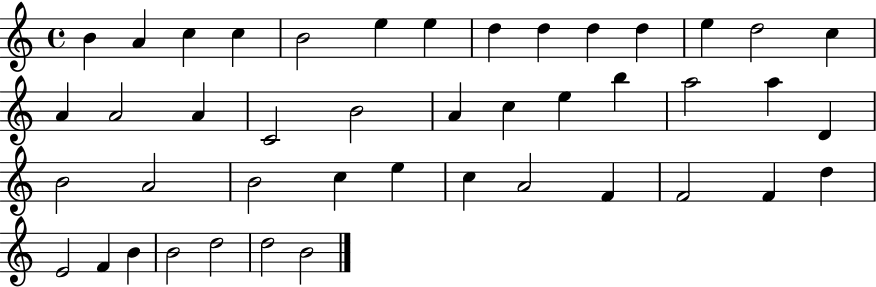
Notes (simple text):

B4/q A4/q C5/q C5/q B4/h E5/q E5/q D5/q D5/q D5/q D5/q E5/q D5/h C5/q A4/q A4/h A4/q C4/h B4/h A4/q C5/q E5/q B5/q A5/h A5/q D4/q B4/h A4/h B4/h C5/q E5/q C5/q A4/h F4/q F4/h F4/q D5/q E4/h F4/q B4/q B4/h D5/h D5/h B4/h